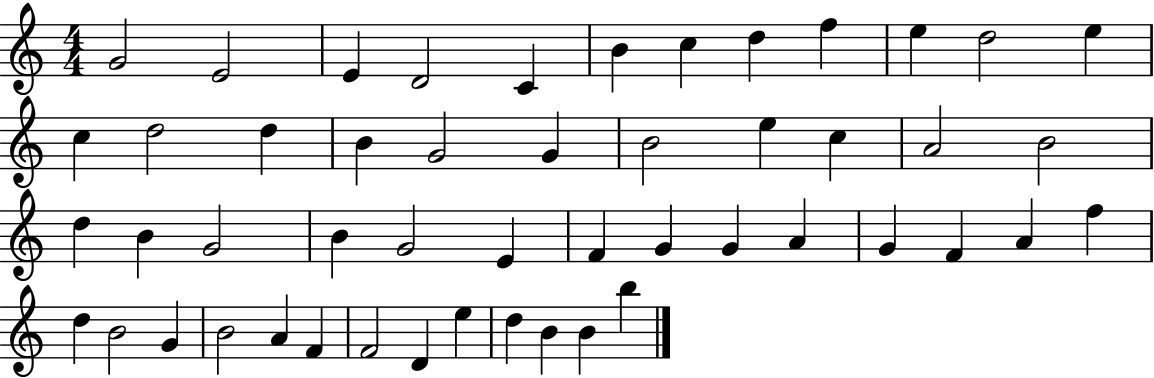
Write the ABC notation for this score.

X:1
T:
M:4/4
L:1/8
K:C
G4 E4 | E2 D4 C2 | B2 c2 d2 f2 | e2 d4 e2 |
c2 d4 d2 | B2 G4 G2 | B4 e2 c2 | A4 B4 |
d2 B2 G4 | B2 G4 E2 | F2 G2 G2 A2 | G2 F2 A2 f2 |
d2 B4 G2 | B4 A2 F2 | F4 D2 e2 | d2 B2 B2 b2 |]